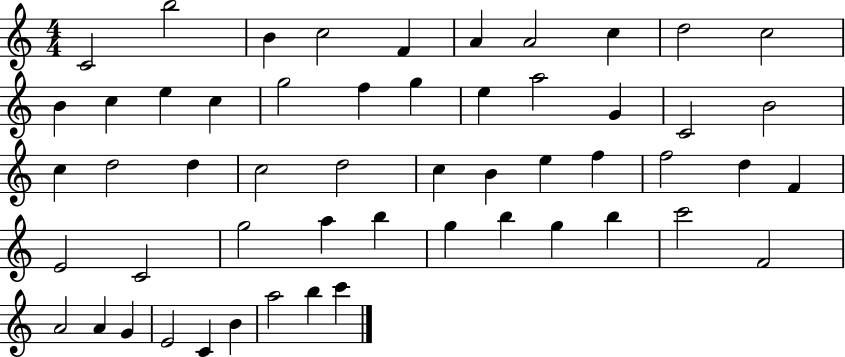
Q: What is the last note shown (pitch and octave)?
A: C6